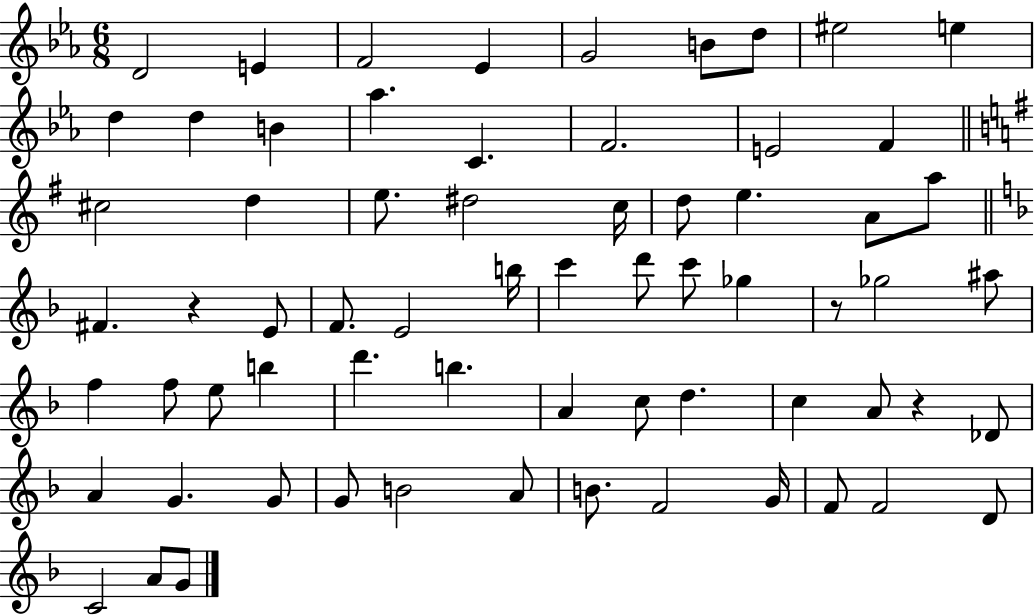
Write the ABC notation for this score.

X:1
T:
M:6/8
L:1/8
K:Eb
D4 =E2 | F4 E2 | G4 =B d | ^e4 =e2 |
d2 d2 =B2 | a3 C3 | F6 | =E4 F2 ||
K:G
^c4 d2 | e3/2 ^d4 c/2 | d e3 A a ||
K:F
^F3 z2 E | F3/2 E4 =b/2 | c'2 d' c' _g2 | z _g4 ^a |
f2 f e =b2 | d'3 =b3 | A2 c d3 | c2 A z2 _D |
A2 G3 G | G =B4 A | =B3/2 F4 G/2 | F F4 D |
C4 A G |]